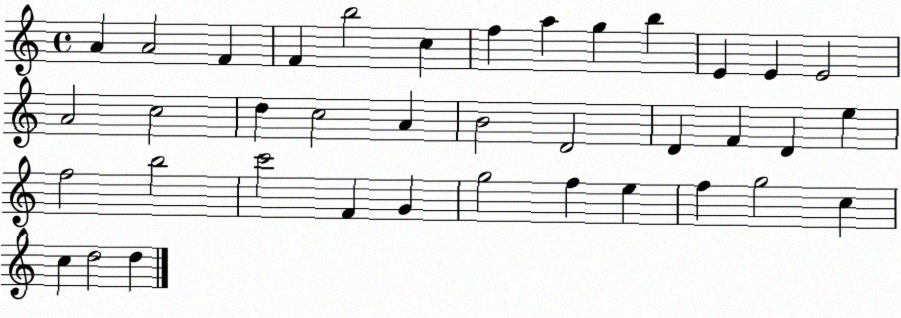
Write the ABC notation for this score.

X:1
T:
M:C
L:1/8
K:C
A2 A4 F2 | F2 b4 c2 | f2 a2 g2 b2 | E2 E2 E4 |
A4 c4 | d2 c4 A2 | B4 D4 | D2 F2 D2 e2 |
f4 b4 | c'4 F2 G2 | g4 f2 e2 | f2 g4 c2 |
c2 d4 d2 |]